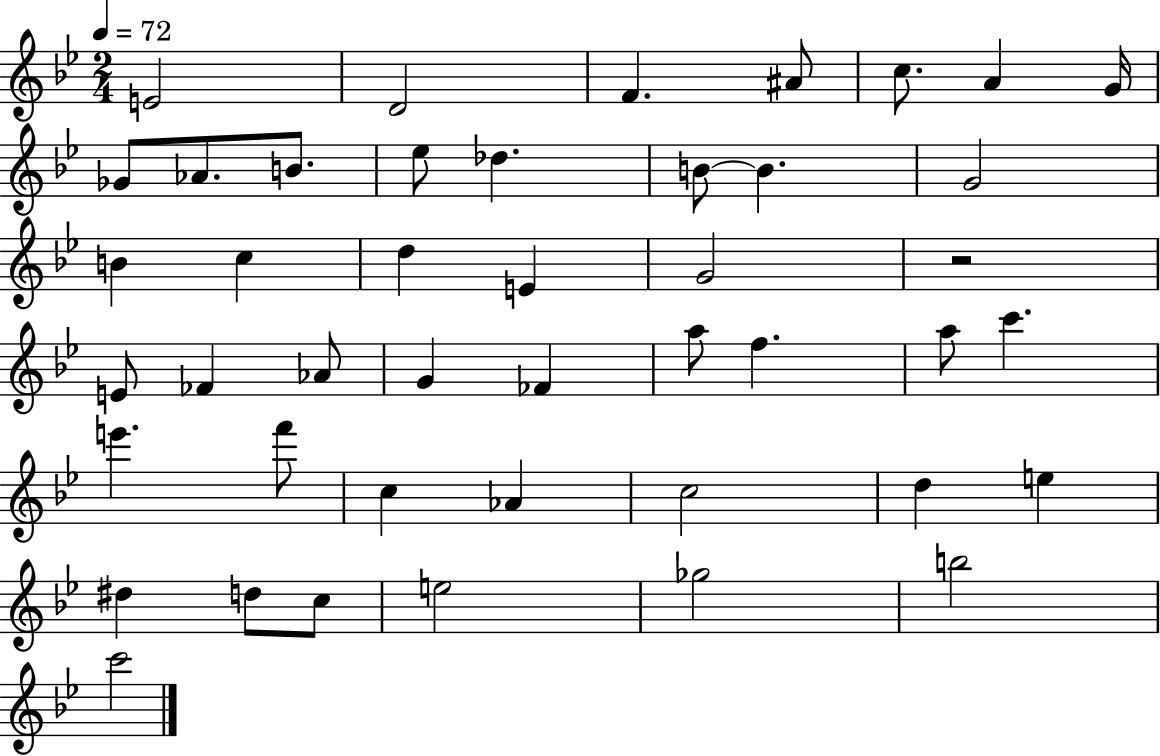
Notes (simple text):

E4/h D4/h F4/q. A#4/e C5/e. A4/q G4/s Gb4/e Ab4/e. B4/e. Eb5/e Db5/q. B4/e B4/q. G4/h B4/q C5/q D5/q E4/q G4/h R/h E4/e Fb4/q Ab4/e G4/q Fb4/q A5/e F5/q. A5/e C6/q. E6/q. F6/e C5/q Ab4/q C5/h D5/q E5/q D#5/q D5/e C5/e E5/h Gb5/h B5/h C6/h